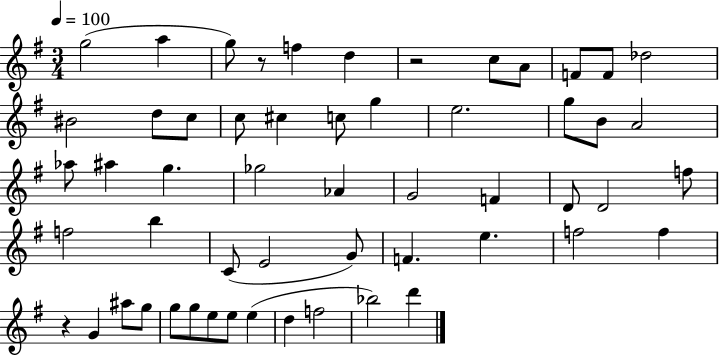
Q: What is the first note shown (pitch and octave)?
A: G5